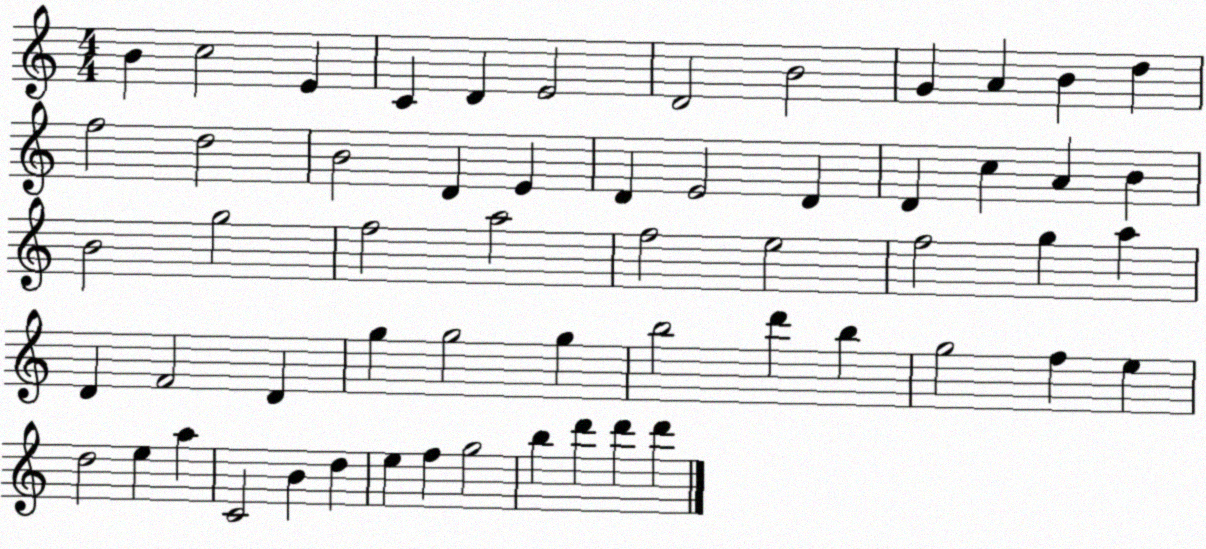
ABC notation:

X:1
T:
M:4/4
L:1/8
K:C
B2 c4 E2 | C2 D2 E4 | D4 B4 | G2 A2 B2 d2 |
f4 d4 | B4 D2 E2 | D2 E4 D2 | D2 c2 A2 B2 |
B4 g4 | f4 a4 | f4 e4 | f4 g2 a2 |
D2 F4 D2 | g2 g4 g2 | b4 d'2 b2 | g4 f2 e2 |
d4 e2 a2 | C4 B2 d2 | e2 f2 g4 | b2 d'2 d'2 d'2 |]